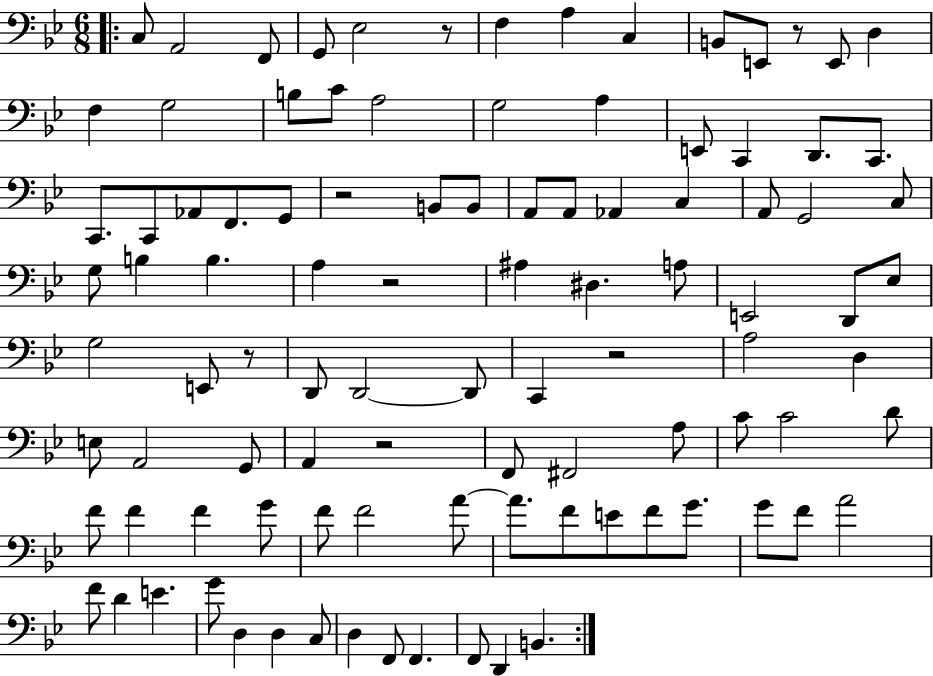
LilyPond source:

{
  \clef bass
  \numericTimeSignature
  \time 6/8
  \key bes \major
  \repeat volta 2 { \bar ".|:" c8 a,2 f,8 | g,8 ees2 r8 | f4 a4 c4 | b,8 e,8 r8 e,8 d4 | \break f4 g2 | b8 c'8 a2 | g2 a4 | e,8 c,4 d,8. c,8. | \break c,8. c,8 aes,8 f,8. g,8 | r2 b,8 b,8 | a,8 a,8 aes,4 c4 | a,8 g,2 c8 | \break g8 b4 b4. | a4 r2 | ais4 dis4. a8 | e,2 d,8 ees8 | \break g2 e,8 r8 | d,8 d,2~ d,8 | c,4 r2 | a2 d4 | \break e8 a,2 g,8 | a,4 r2 | f,8 fis,2 a8 | c'8 c'2 d'8 | \break f'8 f'4 f'4 g'8 | f'8 f'2 a'8~ | a'8. f'8 e'8 f'8 g'8. | g'8 f'8 a'2 | \break f'8 d'4 e'4. | g'8 d4 d4 c8 | d4 f,8 f,4. | f,8 d,4 b,4. | \break }
}